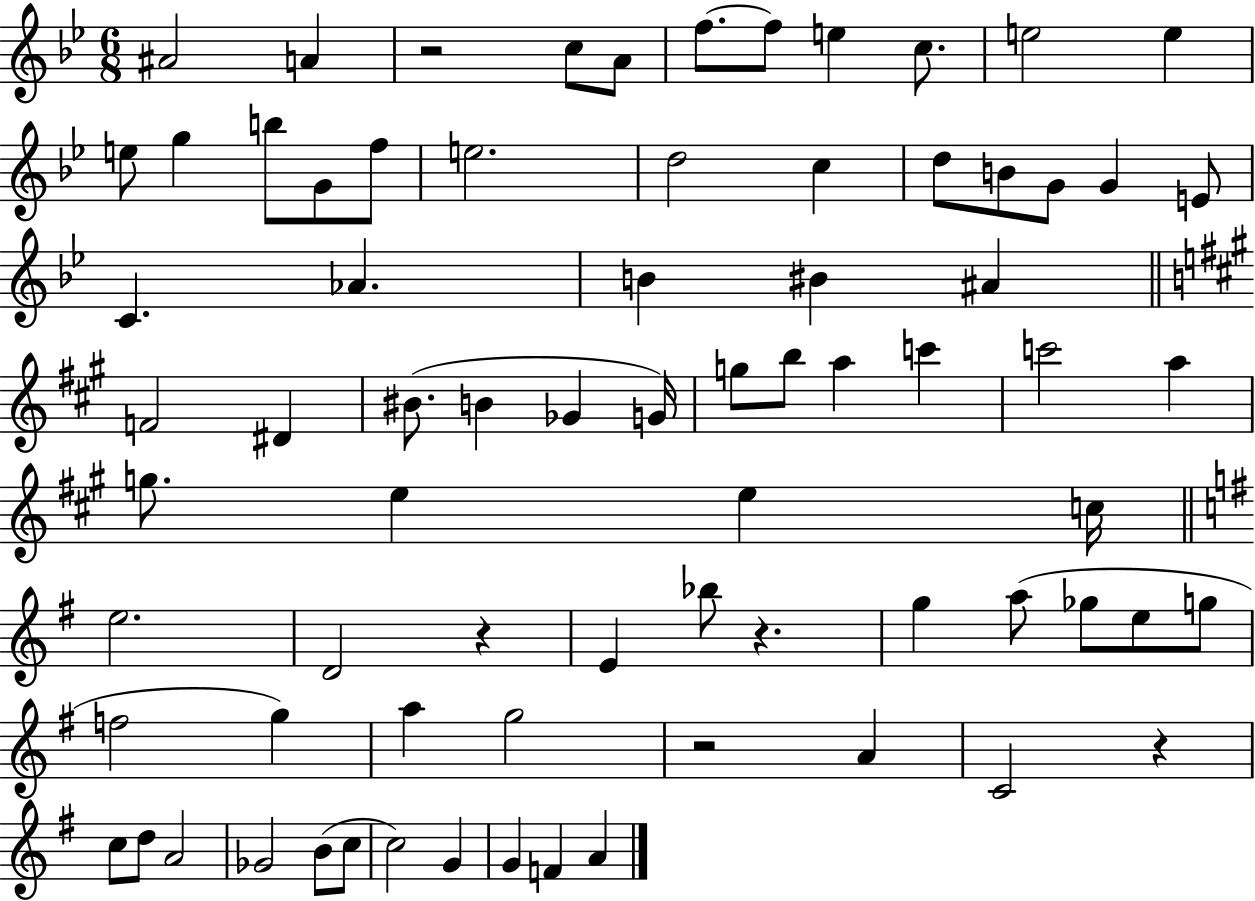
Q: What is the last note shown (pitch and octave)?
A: A4